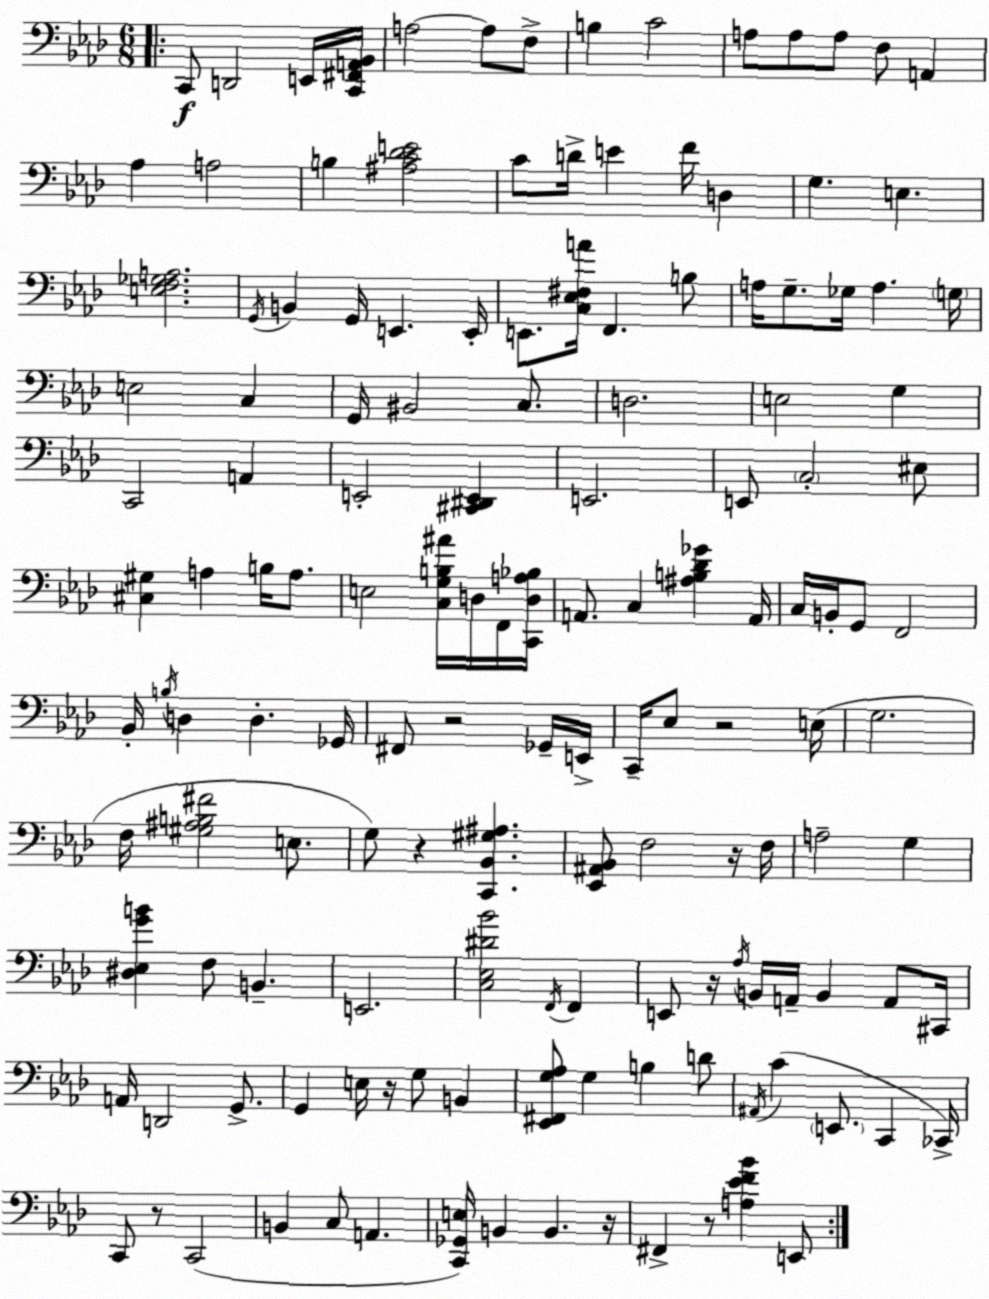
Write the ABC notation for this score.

X:1
T:
M:6/8
L:1/8
K:Fm clef=bass
|: !f!C,, =D,,4 =E,,/2 [C,,^F,,=A,,B,,]/2 | =A,4- =A, !accent!F, | =B,2 C4 | =A, =A, =A, F, =A,,2 |
A,2 =A,4 | =B,2 [^A,CD=E]4 | C !accent!=D/2 =E2 F/2 =D,2 | G,3 =E,3 |
[=E,F,_G,=A,]6 | {/G,,/2} =B,,2 G,,/2 =E,,3 .=E,,/2 | =E,,3/2 [C,_E,^F,=A]/2 =F,,3 =B, | =A,/2 !tenuto!G,3/2 _G,/2 =A,3 =G,/2 |
=E,4 C,2 | G,,/2 ^B,,4 C,3/2 | =D,6 | =E,4 G,2 |
C,,4 =A,,2 | .=E,,4 [^C,,^D,,=E,,]2 | =E,,6 | =E,, .C,4 ^E, |
[^C,^G,]2 =A,2 =B,/2 =A,3/2 | =E,4 [C,G,=B,^A]/2 =D,/2 F,,/2 [C,,=D,=A,_B,]/2 | =A,,3/2 C,2 [^A,=B,D_G]2 =A,,/2 | C,/2 .=B,,/2 G,, F,,4 |
.B,,/2 {/=B,/2} =D,2 .=D,3 _G,,/2 | ^F,, z4 !tenuto!_G,,/2 !accent!=E,,/2 | !tenuto!C,,/2 E, z4 (=E,/2 | G,6 |
F,/2 [^G,^A,=B,^F]4 =E,3/2 | G,) z2 [C,,B,,^G,^A,]3 | [E,,^A,,B,,] F,4 z/2 F,/2 | !tenuto!=A,4 G,2 |
[^D,E,G=B]2 F, !tenuto!=B,,3 | =E,,6 | [C,E,^DB]4 {/F,,/2} F,,2 | =E,, z/2 {/A,/2} =B,,/2 !tenuto!=A,,/2 =B,,2 =A,, ^C,,/2 |
=A,,/2 =D,,4 !accent!G,,3/2 | G,,2 =E,/2 z/2 G, =B,,2 | [E,,^F,,G,A,] G,2 =B,2 =D | {/^A,,/2} (C2 =E,,3/2 C,,2 !accent!_C,,/2) |
C,, z (C,,4 | =B,,2 C, =A,,3 | [C,,_G,,=E,]/2) =B,,2 =B,,3 z/2 | !accent!^F,,2 z [=A,E=FB]2 =E,, :|